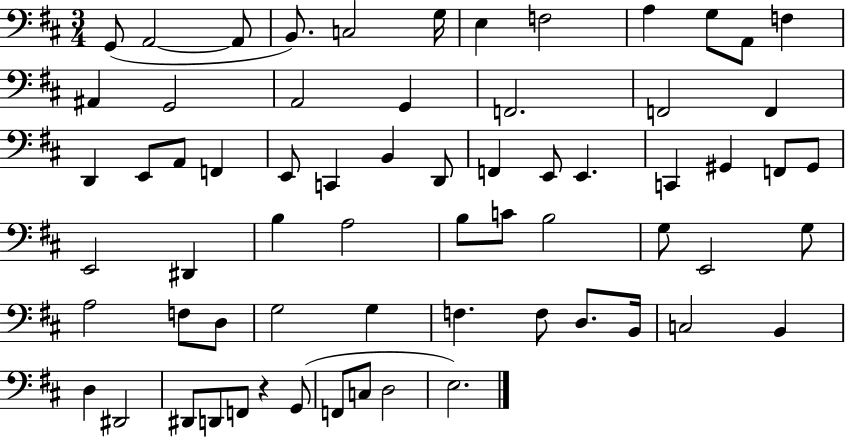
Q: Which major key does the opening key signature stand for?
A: D major